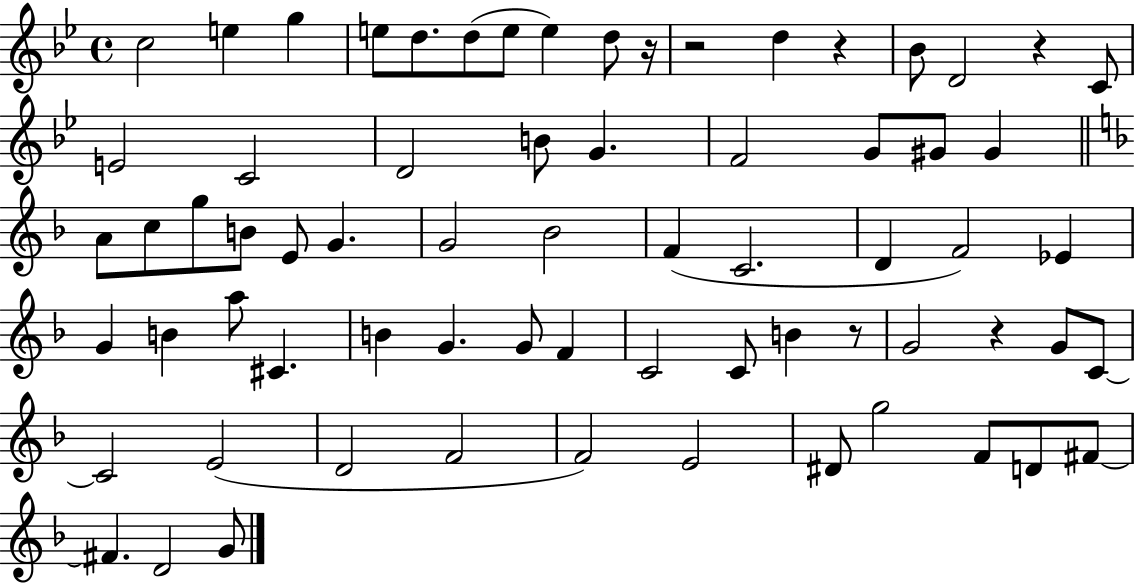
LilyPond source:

{
  \clef treble
  \time 4/4
  \defaultTimeSignature
  \key bes \major
  c''2 e''4 g''4 | e''8 d''8. d''8( e''8 e''4) d''8 r16 | r2 d''4 r4 | bes'8 d'2 r4 c'8 | \break e'2 c'2 | d'2 b'8 g'4. | f'2 g'8 gis'8 gis'4 | \bar "||" \break \key f \major a'8 c''8 g''8 b'8 e'8 g'4. | g'2 bes'2 | f'4( c'2. | d'4 f'2) ees'4 | \break g'4 b'4 a''8 cis'4. | b'4 g'4. g'8 f'4 | c'2 c'8 b'4 r8 | g'2 r4 g'8 c'8~ | \break c'2 e'2( | d'2 f'2 | f'2) e'2 | dis'8 g''2 f'8 d'8 fis'8~ | \break fis'4. d'2 g'8 | \bar "|."
}